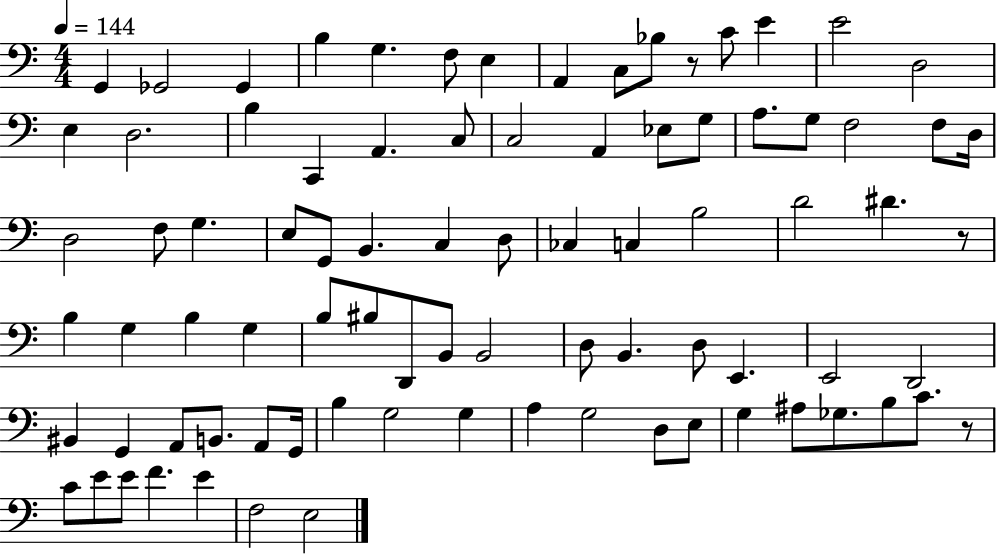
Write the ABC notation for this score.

X:1
T:
M:4/4
L:1/8
Q:1/4=144
K:C clef=bass
G,,2 _G,,4 _G,,2 | B,2 G,3 F, E,2 | A,,2 C, _B, z C E2 | E4 D,4 |
E,2 D,6 | B,2 C,,2 A,,3 C, | C,4 A,,2 _E, G, | A,3/2 G, F,4 F, D,/2 |
D,4 F, G,3 | E, G,, B,,3 C,2 D, | _C,2 =C,2 B,4 | D4 ^D3 z |
B,2 G,2 B,2 G,2 | B, ^B, D,, =B,, =B,,4 | D, B,,3 D, E,,3 | E,,4 D,,4 |
^B,,2 G,,2 A,, =B,,3/2 A,, G,,/2 | B,2 G,4 G,2 | A,2 G,4 D, E, | G,2 ^A, _G,3/2 B, C3/2 z |
C E E F3 E2 | F,4 E,4 |]